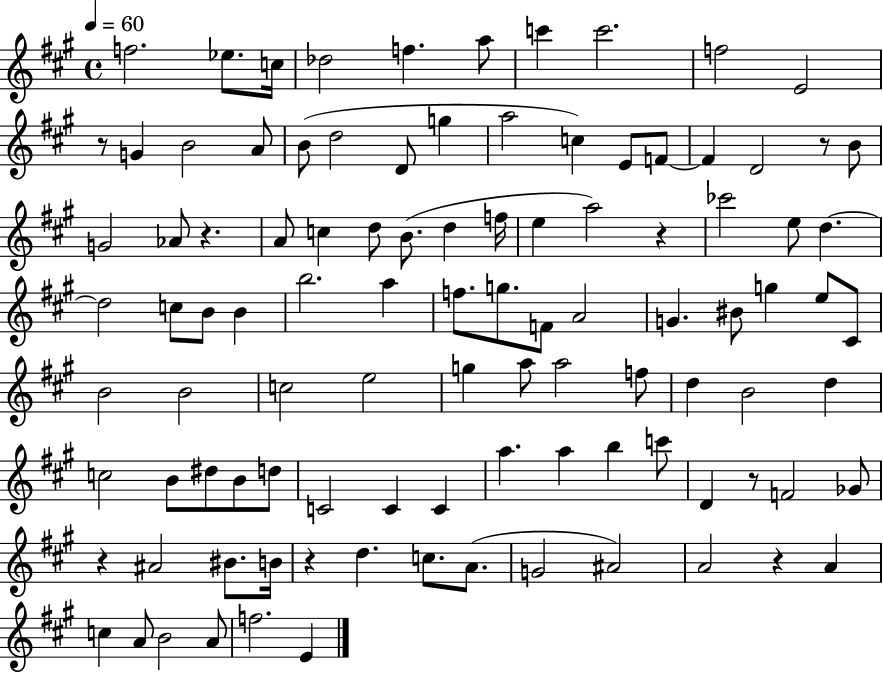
{
  \clef treble
  \time 4/4
  \defaultTimeSignature
  \key a \major
  \tempo 4 = 60
  f''2. ees''8. c''16 | des''2 f''4. a''8 | c'''4 c'''2. | f''2 e'2 | \break r8 g'4 b'2 a'8 | b'8( d''2 d'8 g''4 | a''2 c''4) e'8 f'8~ | f'4 d'2 r8 b'8 | \break g'2 aes'8 r4. | a'8 c''4 d''8 b'8.( d''4 f''16 | e''4 a''2) r4 | ces'''2 e''8 d''4.~ | \break d''2 c''8 b'8 b'4 | b''2. a''4 | f''8. g''8. f'8 a'2 | g'4. bis'8 g''4 e''8 cis'8 | \break b'2 b'2 | c''2 e''2 | g''4 a''8 a''2 f''8 | d''4 b'2 d''4 | \break c''2 b'8 dis''8 b'8 d''8 | c'2 c'4 c'4 | a''4. a''4 b''4 c'''8 | d'4 r8 f'2 ges'8 | \break r4 ais'2 bis'8. b'16 | r4 d''4. c''8. a'8.( | g'2 ais'2) | a'2 r4 a'4 | \break c''4 a'8 b'2 a'8 | f''2. e'4 | \bar "|."
}